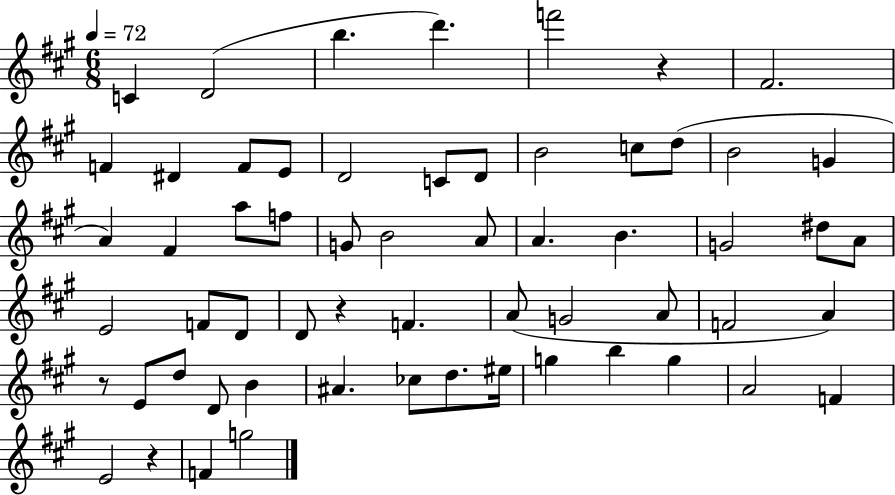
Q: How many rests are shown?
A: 4